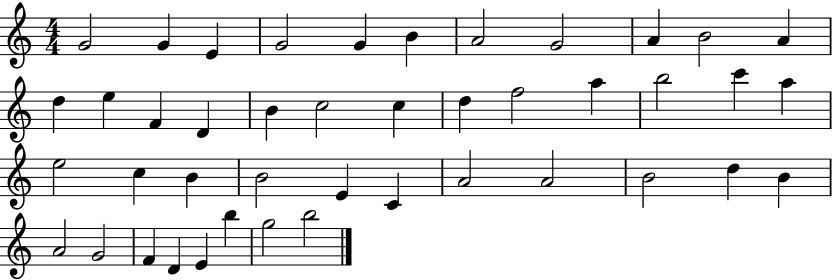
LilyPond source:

{
  \clef treble
  \numericTimeSignature
  \time 4/4
  \key c \major
  g'2 g'4 e'4 | g'2 g'4 b'4 | a'2 g'2 | a'4 b'2 a'4 | \break d''4 e''4 f'4 d'4 | b'4 c''2 c''4 | d''4 f''2 a''4 | b''2 c'''4 a''4 | \break e''2 c''4 b'4 | b'2 e'4 c'4 | a'2 a'2 | b'2 d''4 b'4 | \break a'2 g'2 | f'4 d'4 e'4 b''4 | g''2 b''2 | \bar "|."
}